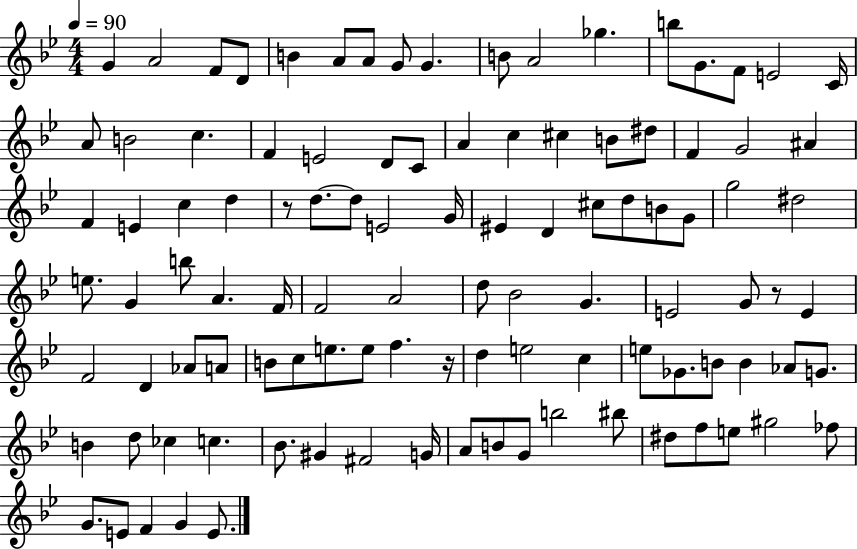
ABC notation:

X:1
T:
M:4/4
L:1/8
Q:1/4=90
K:Bb
G2 A4 F D | =B2 A A G G3 | =B A4 _g3 | =b G3/2 F =E4 C/2 |
A =B4 c3 | F2 =E4 D C | A2 c2 ^c2 =B ^d | F2 G4 ^A2 |
F2 =E2 c2 d2 | z d3/2- d =E4 G/2 | ^E2 D2 ^c d =B G | g4 ^d4 |
=e3/2 G2 =b A3 F/2 | F4 A4 | d B4 G3 | =E4 G z =E2 |
F4 D2 _A =A | =B c =e3/2 =e f3 z/2 | d2 =e4 c2 | =e _G3/2 =B =B2 _A =G3/2 |
=B2 d _c2 =c3 | B3/2 ^G2 ^F4 =G/2 | A =B G =b4 ^b | ^d f =e ^g4 _f |
G3/2 =E F2 G2 =E3/2 |]